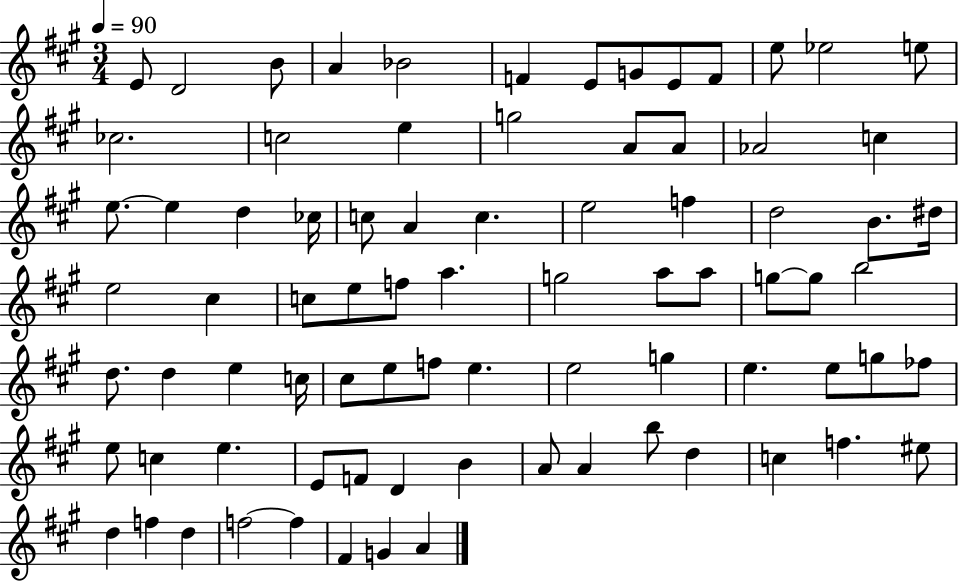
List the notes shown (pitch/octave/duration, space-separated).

E4/e D4/h B4/e A4/q Bb4/h F4/q E4/e G4/e E4/e F4/e E5/e Eb5/h E5/e Cb5/h. C5/h E5/q G5/h A4/e A4/e Ab4/h C5/q E5/e. E5/q D5/q Cb5/s C5/e A4/q C5/q. E5/h F5/q D5/h B4/e. D#5/s E5/h C#5/q C5/e E5/e F5/e A5/q. G5/h A5/e A5/e G5/e G5/e B5/h D5/e. D5/q E5/q C5/s C#5/e E5/e F5/e E5/q. E5/h G5/q E5/q. E5/e G5/e Fb5/e E5/e C5/q E5/q. E4/e F4/e D4/q B4/q A4/e A4/q B5/e D5/q C5/q F5/q. E#5/e D5/q F5/q D5/q F5/h F5/q F#4/q G4/q A4/q